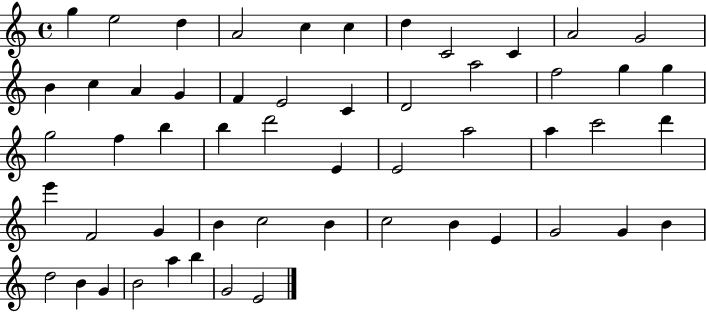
G5/q E5/h D5/q A4/h C5/q C5/q D5/q C4/h C4/q A4/h G4/h B4/q C5/q A4/q G4/q F4/q E4/h C4/q D4/h A5/h F5/h G5/q G5/q G5/h F5/q B5/q B5/q D6/h E4/q E4/h A5/h A5/q C6/h D6/q E6/q F4/h G4/q B4/q C5/h B4/q C5/h B4/q E4/q G4/h G4/q B4/q D5/h B4/q G4/q B4/h A5/q B5/q G4/h E4/h